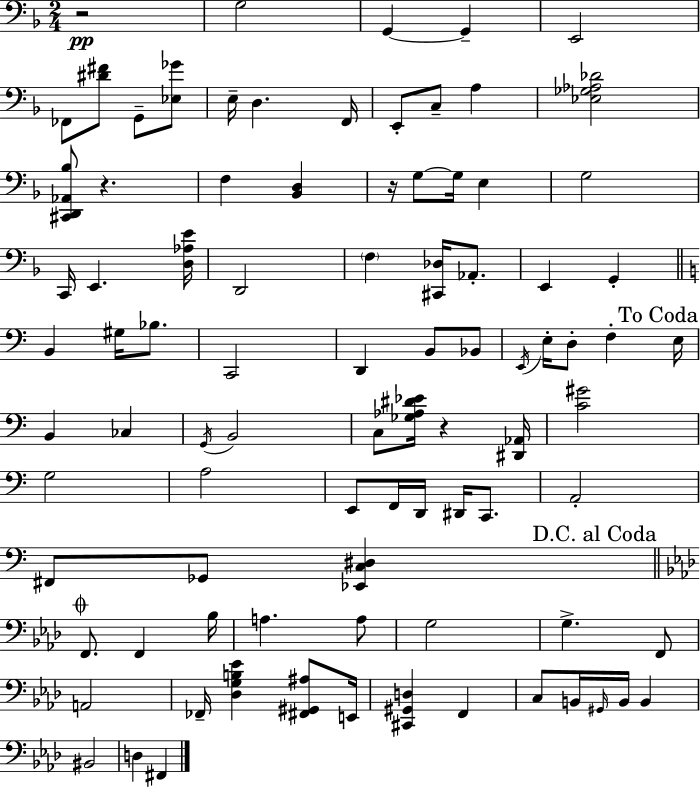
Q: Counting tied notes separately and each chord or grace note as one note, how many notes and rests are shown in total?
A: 89